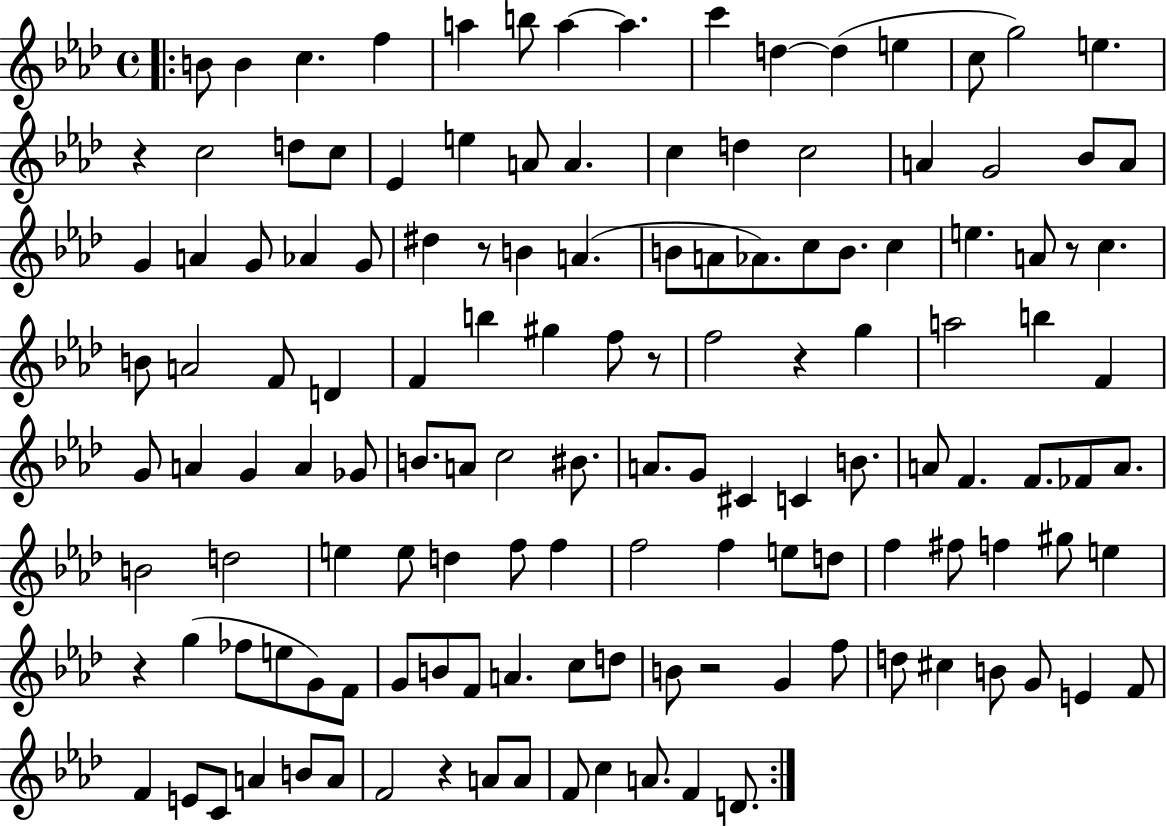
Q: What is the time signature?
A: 4/4